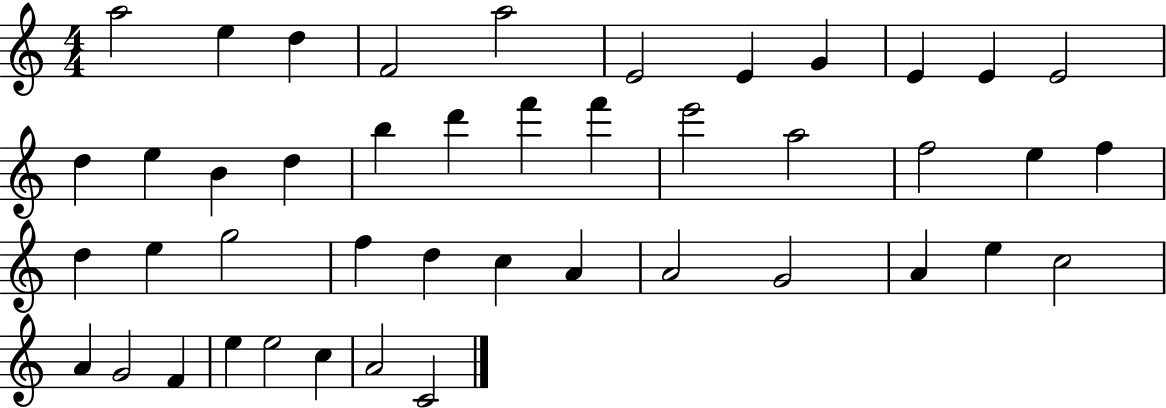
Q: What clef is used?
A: treble